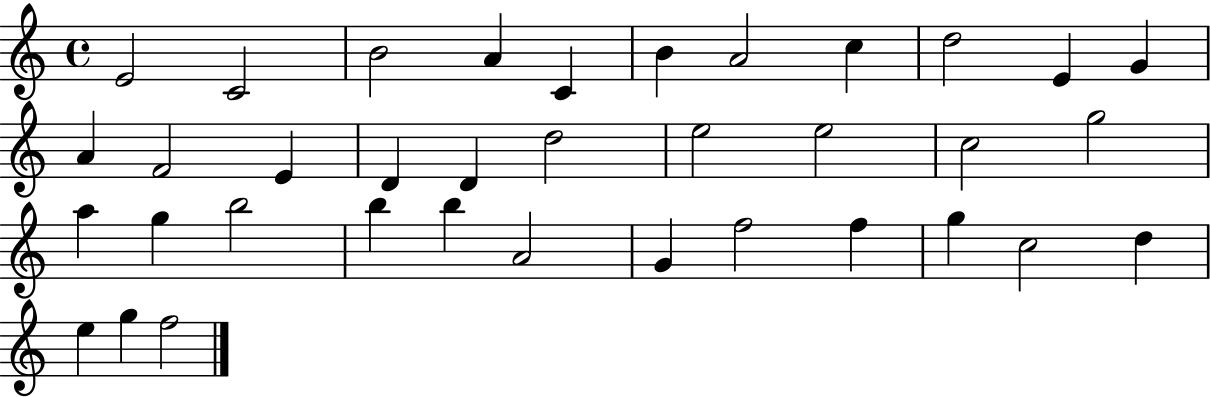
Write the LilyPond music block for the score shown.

{
  \clef treble
  \time 4/4
  \defaultTimeSignature
  \key c \major
  e'2 c'2 | b'2 a'4 c'4 | b'4 a'2 c''4 | d''2 e'4 g'4 | \break a'4 f'2 e'4 | d'4 d'4 d''2 | e''2 e''2 | c''2 g''2 | \break a''4 g''4 b''2 | b''4 b''4 a'2 | g'4 f''2 f''4 | g''4 c''2 d''4 | \break e''4 g''4 f''2 | \bar "|."
}